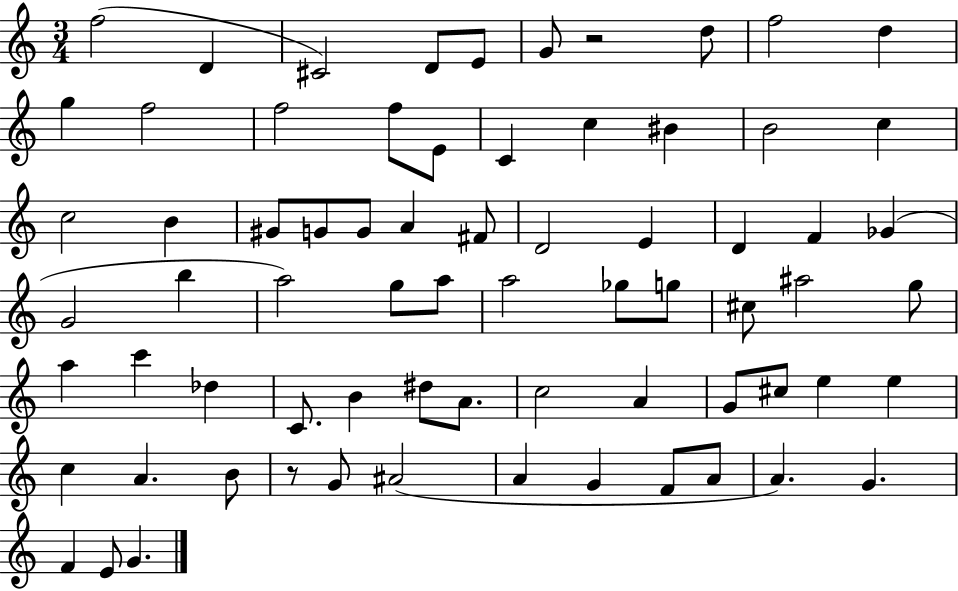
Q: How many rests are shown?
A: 2